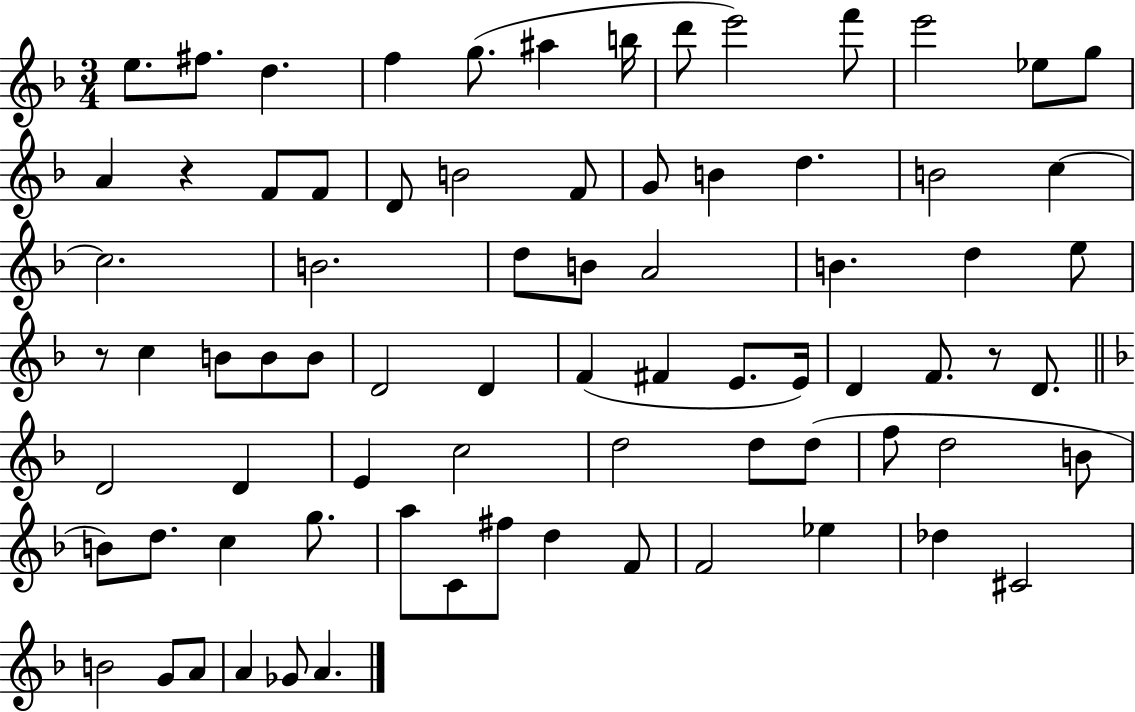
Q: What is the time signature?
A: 3/4